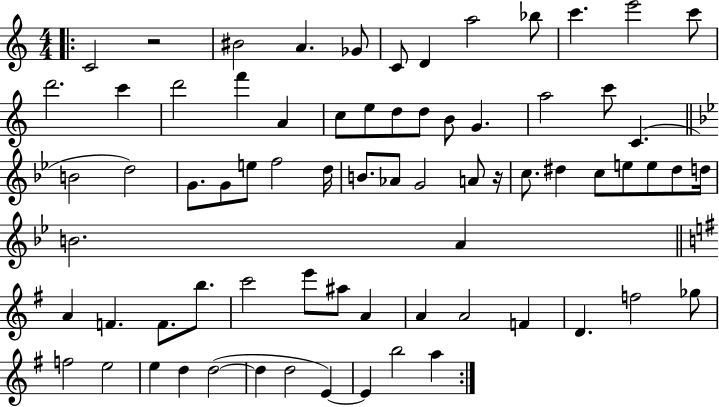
{
  \clef treble
  \numericTimeSignature
  \time 4/4
  \key c \major
  \repeat volta 2 { \bar ".|:" c'2 r2 | bis'2 a'4. ges'8 | c'8 d'4 a''2 bes''8 | c'''4. e'''2 c'''8 | \break d'''2. c'''4 | d'''2 f'''4 a'4 | c''8 e''8 d''8 d''8 b'8 g'4. | a''2 c'''8 c'4.( | \break \bar "||" \break \key bes \major b'2 d''2) | g'8. g'8 e''8 f''2 d''16 | b'8. aes'8 g'2 a'8 r16 | c''8. dis''4 c''8 e''8 e''8 dis''8 d''16 | \break b'2. a'4 | \bar "||" \break \key g \major a'4 f'4. f'8. b''8. | c'''2 e'''8 ais''8 a'4 | a'4 a'2 f'4 | d'4. f''2 ges''8 | \break f''2 e''2 | e''4 d''4 d''2~( | d''4 d''2 e'4~) | e'4 b''2 a''4 | \break }
}